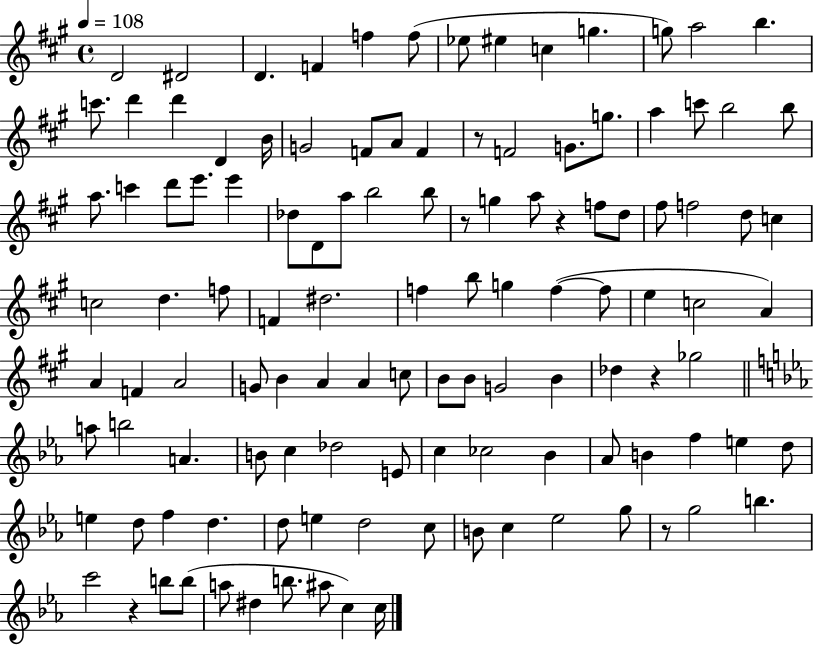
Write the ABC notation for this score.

X:1
T:
M:C
L:1/8
Q:1/4=108
K:A
D4 ^D4 | D3 =F2 =f2 (=f | _e ^e2 =c2 =g3 | =g) a4 b3 |
=c'3/2 d'2 d'2 D2 B/2 | =G4 =F A =F2 | z =F4 =G3/2 =g3/2 | a2 =c' b4 b |
a3/2 =c'2 d' e'3/2 e'2 | _d =D a b4 b | z =g2 a z2 =f d | f =f4 d =c2 |
=c4 d3 =f | =F2 ^d6 | =f2 b =g2 (=f2- =f | e2 =c4 A2) |
A2 =F2 A4 | =G B2 A2 A2 =c | B B =G4 B2 | _d2 z2 _g4 ||
K:Cm
=a =b4 =A3 | =B c2 _d4 =E | c2 _c4 B2 | A =B2 f2 =e2 d |
=e2 d f2 d3 | d =e2 d4 c | =B c2 e4 g | z g4 =b3 |
c'4 z2 =b (=b | =a ^d2 =b3/2 ^a c2) c/2 |]